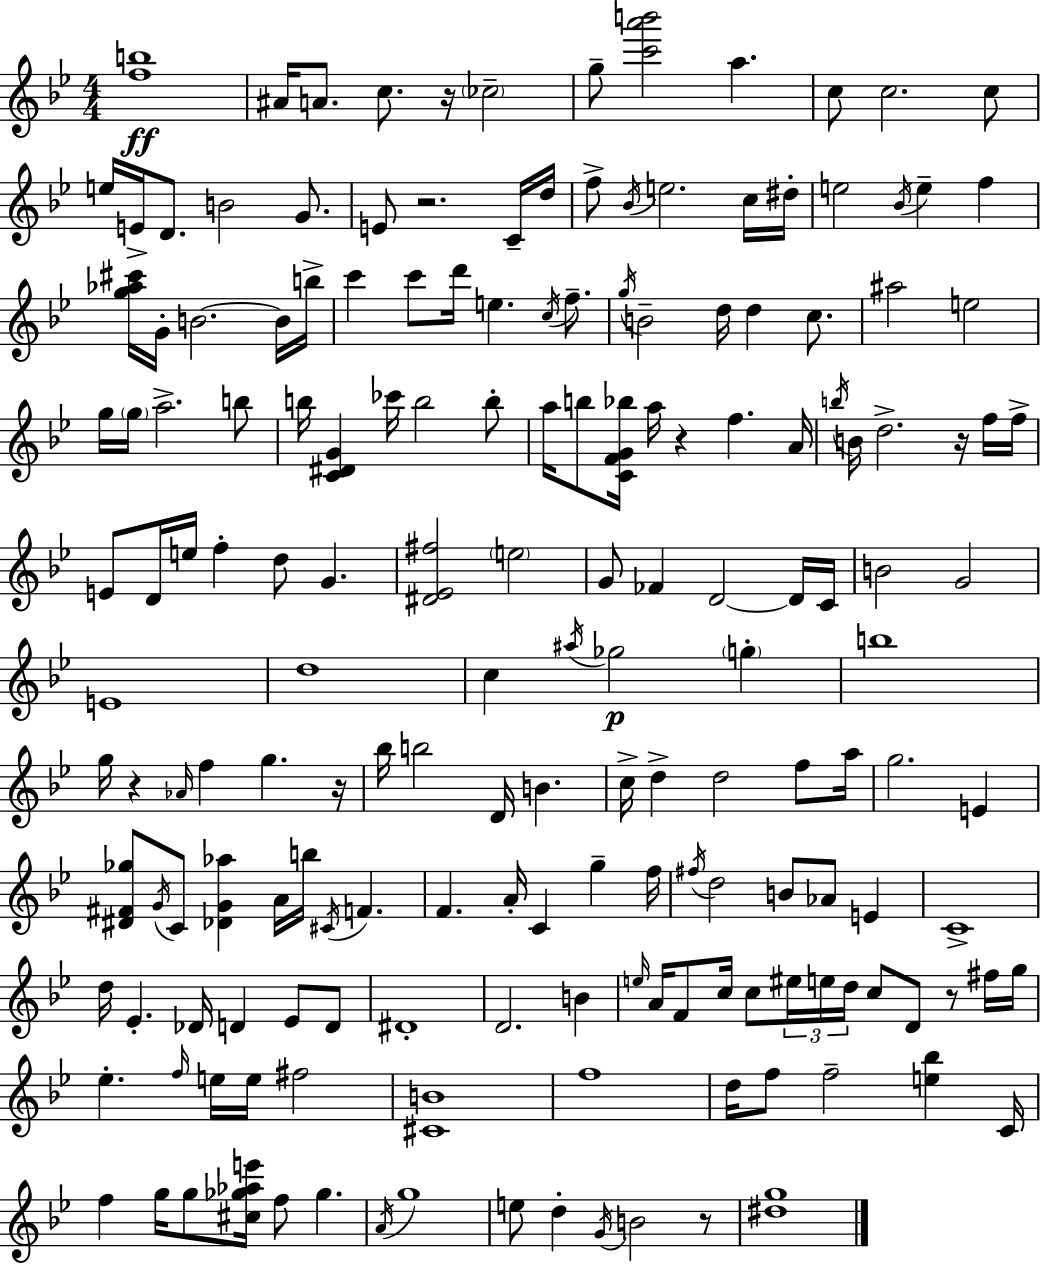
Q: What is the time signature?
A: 4/4